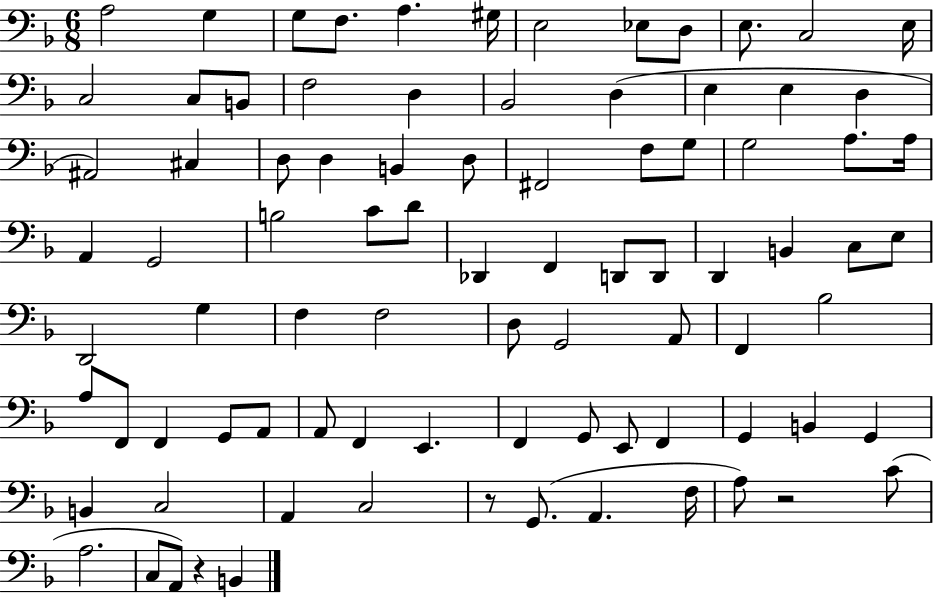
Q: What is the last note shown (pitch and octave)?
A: B2